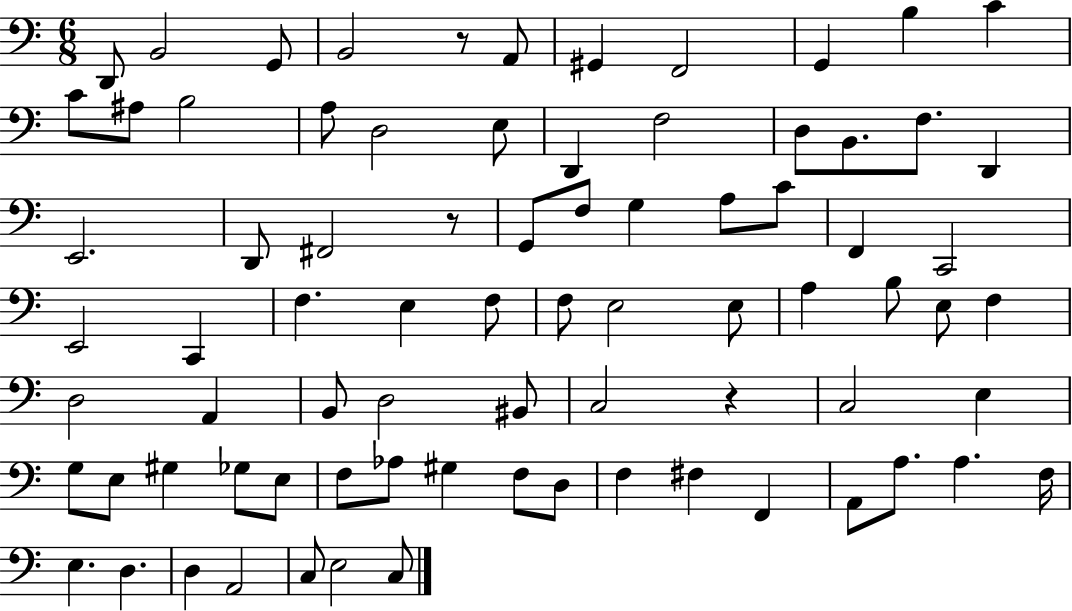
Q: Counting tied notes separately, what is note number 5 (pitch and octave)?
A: A2